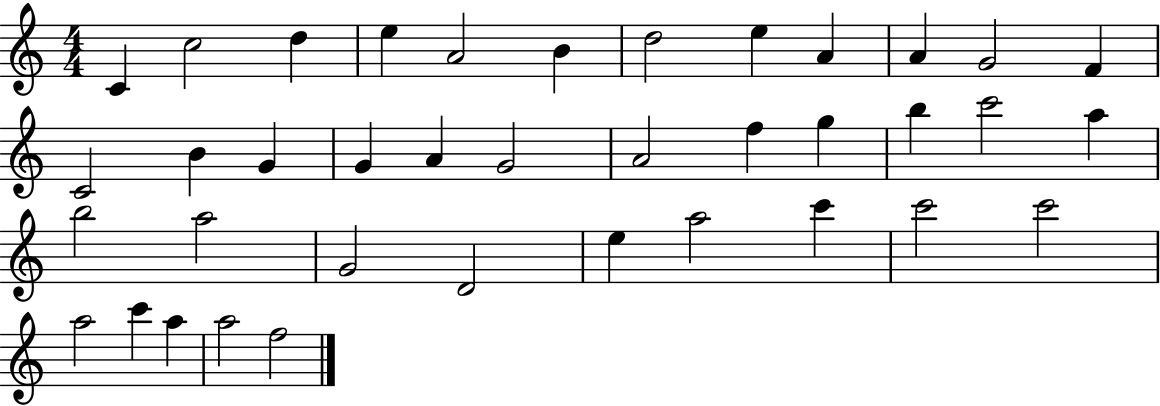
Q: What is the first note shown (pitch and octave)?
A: C4